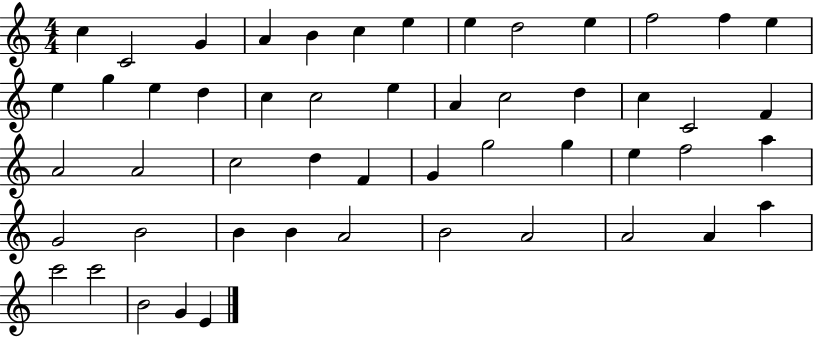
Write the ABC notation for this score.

X:1
T:
M:4/4
L:1/8
K:C
c2 C4 G2 | A2 B2 c2 e2 | e2 d4 e2 | f4 f2 e2 |
e2 g2 e2 d2 | c2 c4 e2 | A2 c4 d2 | c2 C4 F2 |
A4 A4 | c4 d2 F2 | G2 g4 g2 | e2 f4 a2 |
G4 B4 | B2 B2 A4 | B4 A4 | A4 A2 a2 |
c'4 c'4 | B4 G2 E2 |]